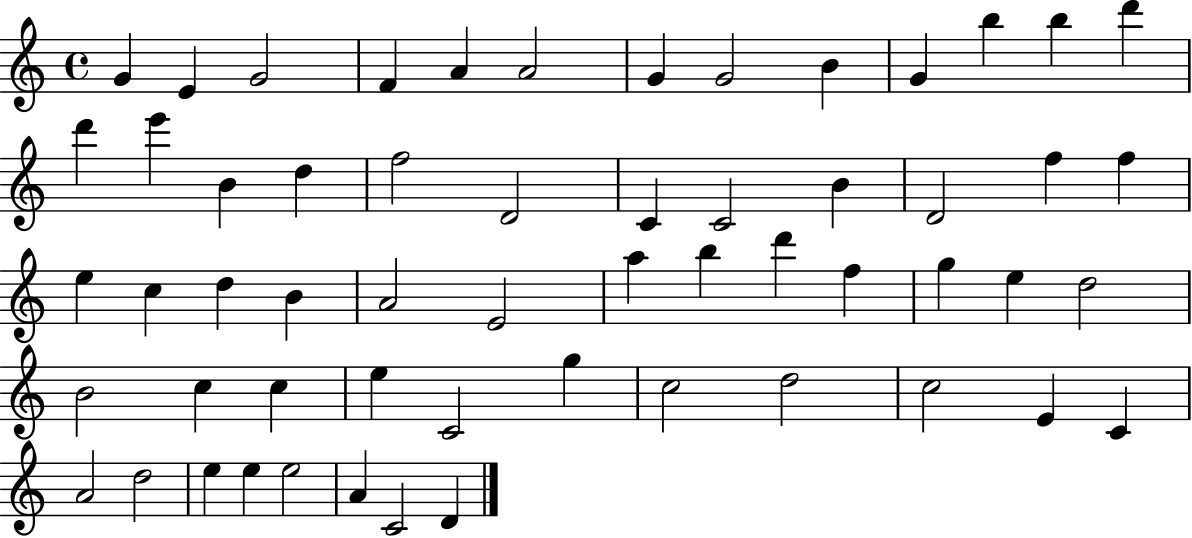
G4/q E4/q G4/h F4/q A4/q A4/h G4/q G4/h B4/q G4/q B5/q B5/q D6/q D6/q E6/q B4/q D5/q F5/h D4/h C4/q C4/h B4/q D4/h F5/q F5/q E5/q C5/q D5/q B4/q A4/h E4/h A5/q B5/q D6/q F5/q G5/q E5/q D5/h B4/h C5/q C5/q E5/q C4/h G5/q C5/h D5/h C5/h E4/q C4/q A4/h D5/h E5/q E5/q E5/h A4/q C4/h D4/q